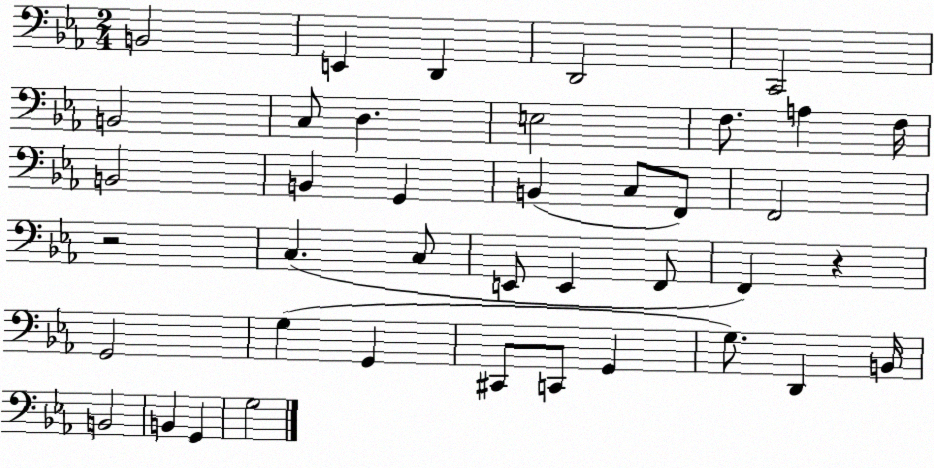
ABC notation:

X:1
T:
M:2/4
L:1/8
K:Eb clef=bass
=B,,4 | =E,,2 D,,2 | D,,4 | C,,4 |
=B,,4 | C, D,3 | =E,4 | F,3/2 =A,2 F,/2 |
=B,,4 | =B,,2 G,,2 | (=B,,2 C, F,,) | F,,4 |
z4 | (C,3 C, | =E,, =E,,2 F,, | F,,2) z2 |
G,,4 | (G,2 G,,2 | ^C,, =C,, G,,2 | G,3/2) D,,2 =B,,/2 |
=B,,4 | =B,,2 G,,2 | G,4 |]